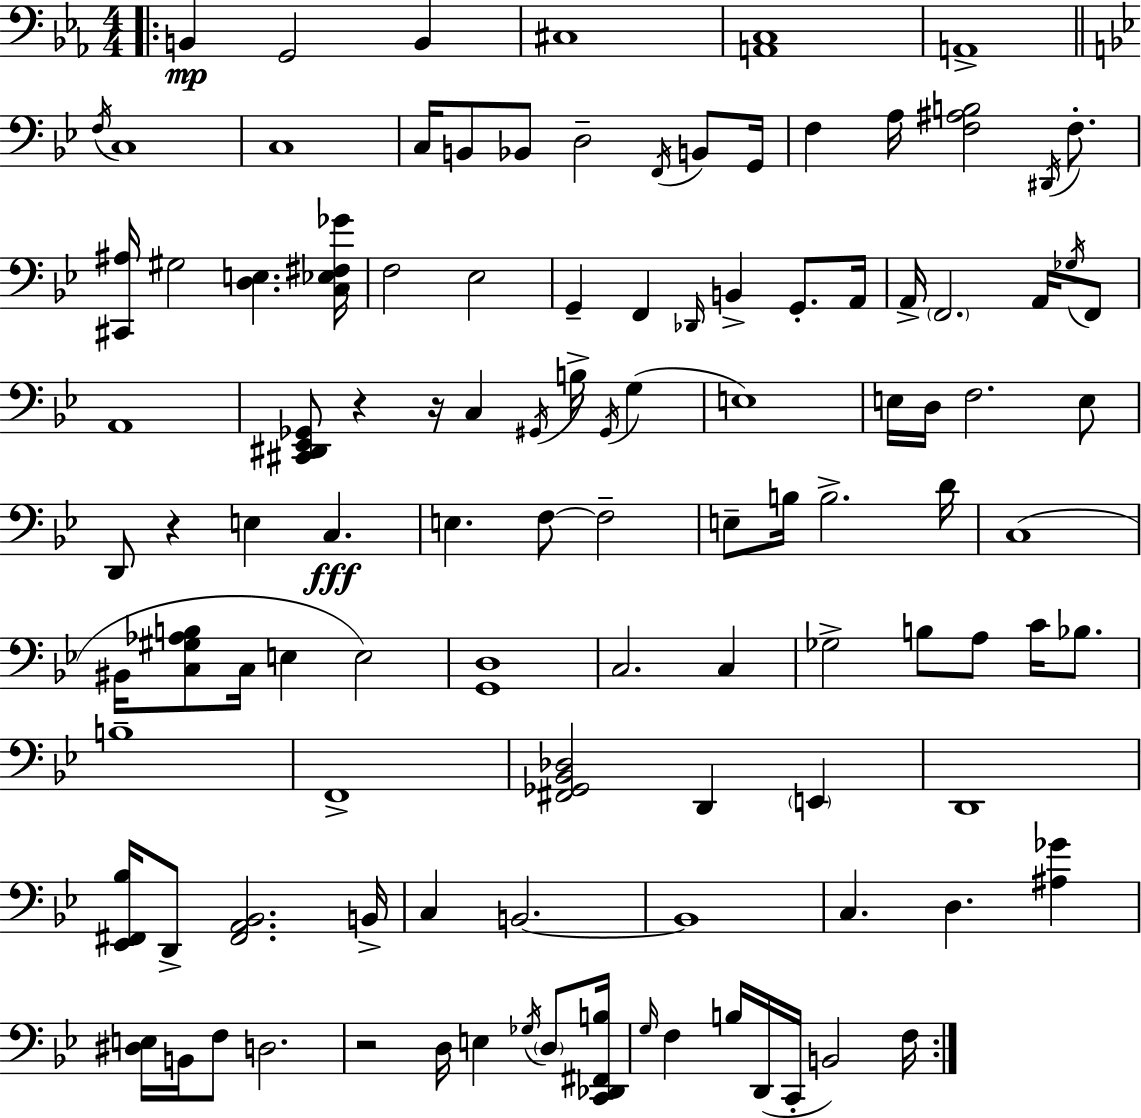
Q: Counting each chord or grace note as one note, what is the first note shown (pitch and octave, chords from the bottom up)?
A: B2